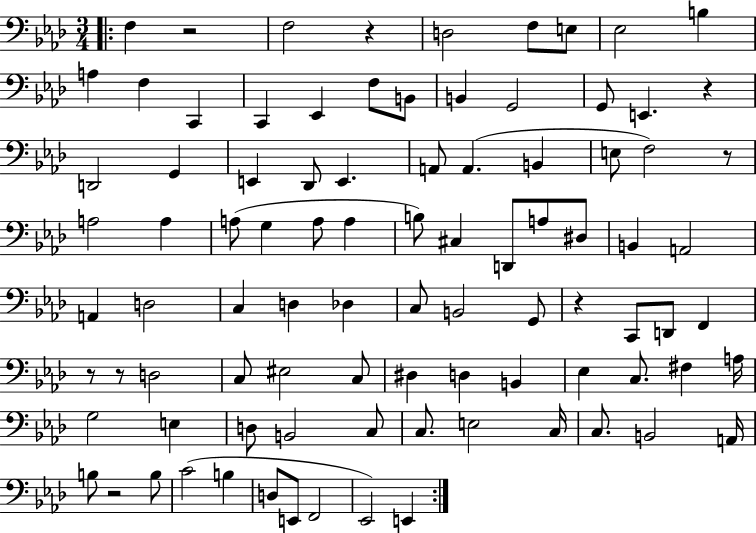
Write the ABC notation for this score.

X:1
T:
M:3/4
L:1/8
K:Ab clef=bass
|: F,2 z4 | F,4 z2 | =D,4 F, =E, | E,4 =B,2 |
=A,2 F,2 C,,2 | C,,2 E,,2 F, =B,, | =B,,2 G,,4 | G,, =E,,3 z2 |
=D,,4 G,,2 | =E,,2 D,, =E,,3 | =A,, (=A,,3 =B,,2 | =E, F,4) z |
=A,4 =A,2 | (=A, G,2 =A, =A,2 | =B,) ^C,2 =D,, =A, ^D, | =B,,2 =A,,4 |
=A,,2 =D,4 | C,2 =D,2 _D,2 | C, =B,,4 G,, | z2 C,, =D,, F,,2 |
z z =D,4 | C, ^E,4 C, | ^D,2 =D,2 =B,,2 | E,2 C,3/2 ^F,2 =A,/2 |
G,4 =E,2 | =D, =B,,4 C, | C,3/2 =E,4 C,/2 | C,3/2 =B,,4 =A,,/2 |
=B, z4 =B, | (C4 =B,2 | =D, =E,, F,,4 | E,,4) =E,,2 :|